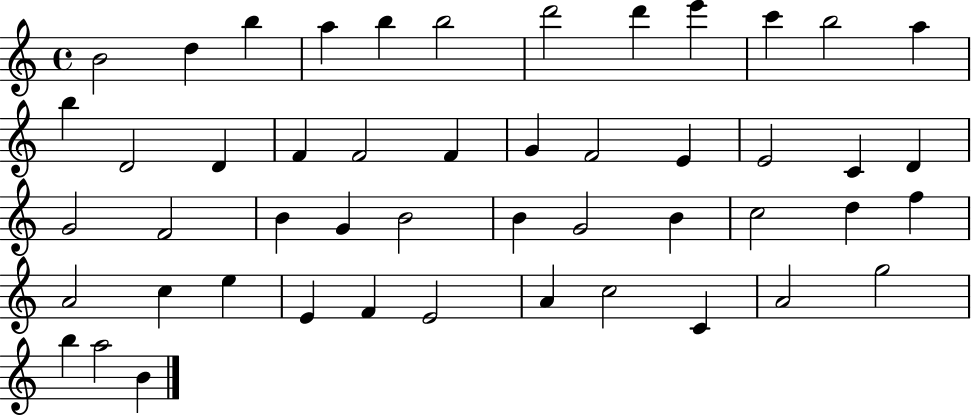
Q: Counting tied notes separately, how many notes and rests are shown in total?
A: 49